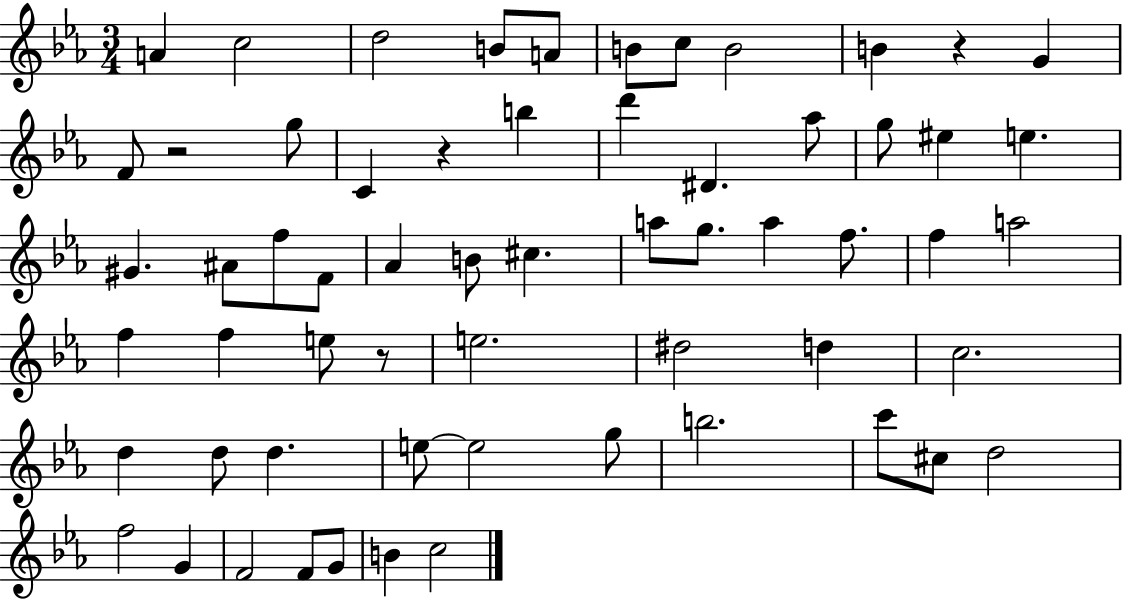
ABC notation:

X:1
T:
M:3/4
L:1/8
K:Eb
=A2 c4 | d4 =B =A | =B c =B4 | =B2 z2 G2 |
F z4 g | C2 z2 =b2 | d'2 ^D3 a | g ^e2 =e3 |
^G3 ^A f F | A2 =B ^c3 | =a g3/2 =a2 f3/2 | f2 =a4 |
f2 f2 =e z | =e6 | ^d4 =d2 | c6 |
d2 d d3 | =e- =e4 g | =b6 | c' ^c d4 |
f4 G2 | F4 F G | =B2 c4 |]